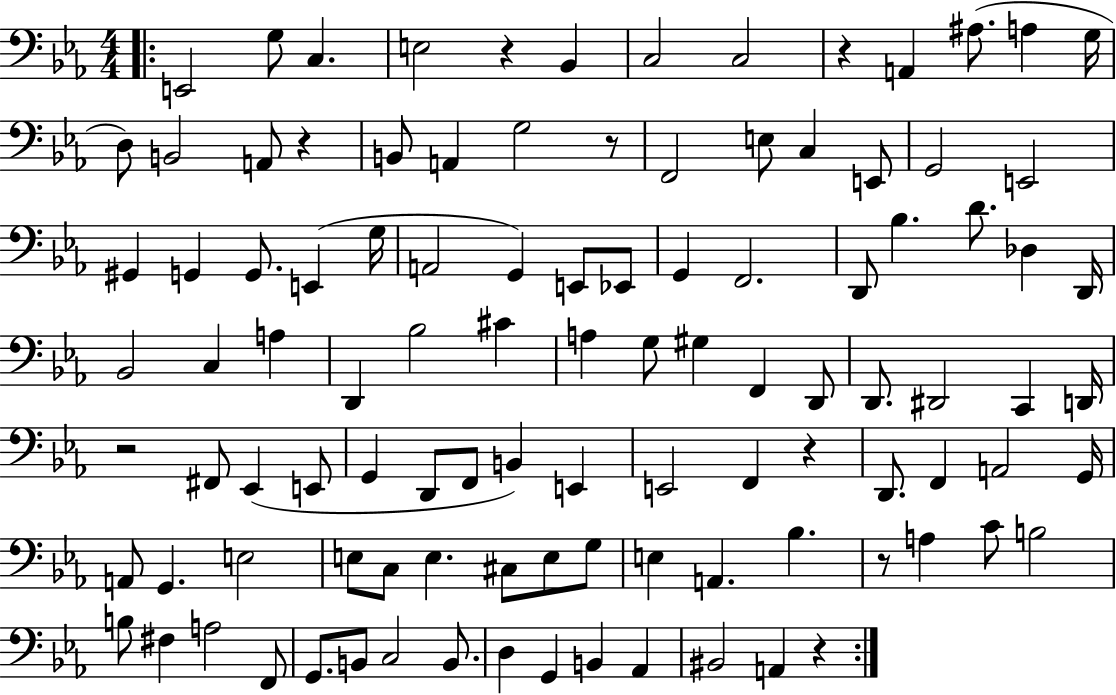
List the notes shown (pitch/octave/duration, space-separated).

E2/h G3/e C3/q. E3/h R/q Bb2/q C3/h C3/h R/q A2/q A#3/e. A3/q G3/s D3/e B2/h A2/e R/q B2/e A2/q G3/h R/e F2/h E3/e C3/q E2/e G2/h E2/h G#2/q G2/q G2/e. E2/q G3/s A2/h G2/q E2/e Eb2/e G2/q F2/h. D2/e Bb3/q. D4/e. Db3/q D2/s Bb2/h C3/q A3/q D2/q Bb3/h C#4/q A3/q G3/e G#3/q F2/q D2/e D2/e. D#2/h C2/q D2/s R/h F#2/e Eb2/q E2/e G2/q D2/e F2/e B2/q E2/q E2/h F2/q R/q D2/e. F2/q A2/h G2/s A2/e G2/q. E3/h E3/e C3/e E3/q. C#3/e E3/e G3/e E3/q A2/q. Bb3/q. R/e A3/q C4/e B3/h B3/e F#3/q A3/h F2/e G2/e. B2/e C3/h B2/e. D3/q G2/q B2/q Ab2/q B#2/h A2/q R/q